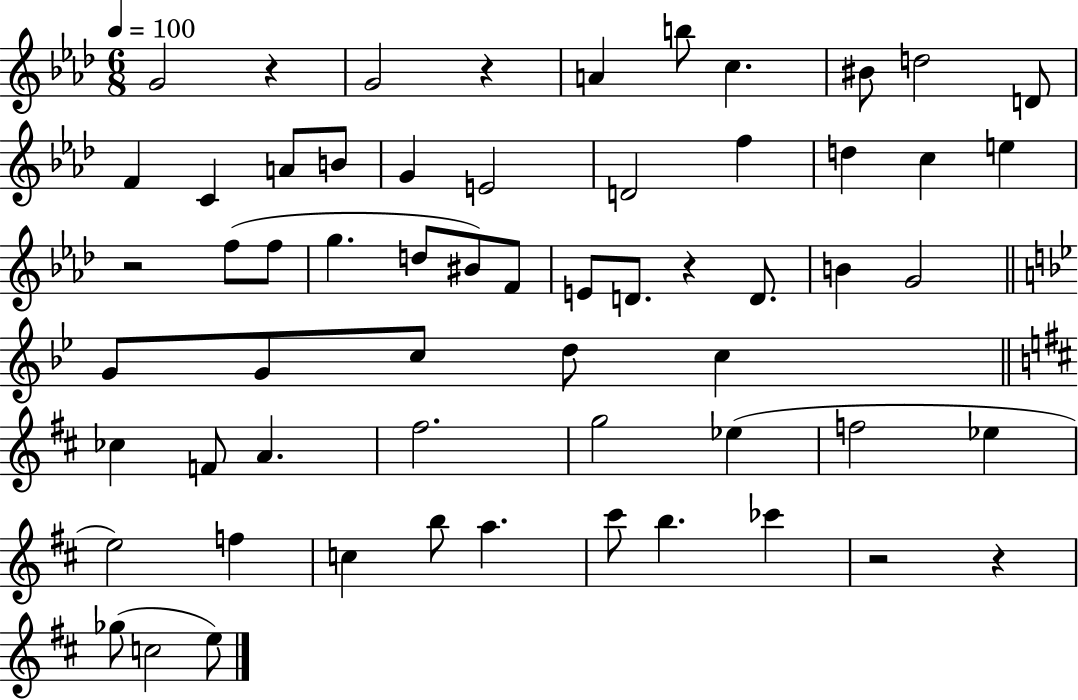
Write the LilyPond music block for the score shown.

{
  \clef treble
  \numericTimeSignature
  \time 6/8
  \key aes \major
  \tempo 4 = 100
  g'2 r4 | g'2 r4 | a'4 b''8 c''4. | bis'8 d''2 d'8 | \break f'4 c'4 a'8 b'8 | g'4 e'2 | d'2 f''4 | d''4 c''4 e''4 | \break r2 f''8( f''8 | g''4. d''8 bis'8) f'8 | e'8 d'8. r4 d'8. | b'4 g'2 | \break \bar "||" \break \key bes \major g'8 g'8 c''8 d''8 c''4 | \bar "||" \break \key b \minor ces''4 f'8 a'4. | fis''2. | g''2 ees''4( | f''2 ees''4 | \break e''2) f''4 | c''4 b''8 a''4. | cis'''8 b''4. ces'''4 | r2 r4 | \break ges''8( c''2 e''8) | \bar "|."
}